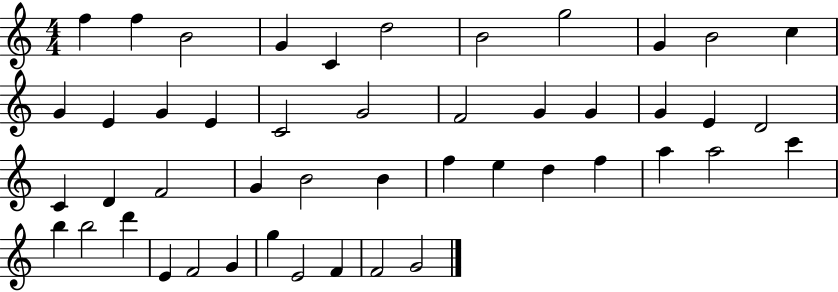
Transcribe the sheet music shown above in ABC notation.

X:1
T:
M:4/4
L:1/8
K:C
f2 f2 B4 | G2 C2 d4 | B4 g4 | G2 B4 c2 |
G2 E2 G2 E2 | C4 G4 | F4 G2 G2 | G2 E2 D4 |
C2 D2 F4 | G2 B4 B2 | f2 e2 d2 f2 | a2 a4 c'2 |
b2 b4 d'2 | E2 F4 G2 | g2 E4 F2 | F4 G4 |]